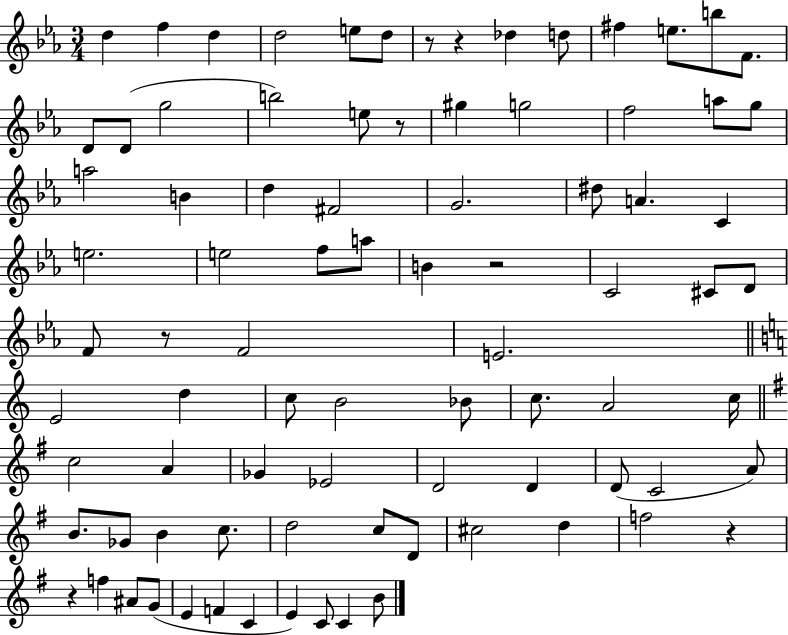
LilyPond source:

{
  \clef treble
  \numericTimeSignature
  \time 3/4
  \key ees \major
  d''4 f''4 d''4 | d''2 e''8 d''8 | r8 r4 des''4 d''8 | fis''4 e''8. b''8 f'8. | \break d'8 d'8( g''2 | b''2) e''8 r8 | gis''4 g''2 | f''2 a''8 g''8 | \break a''2 b'4 | d''4 fis'2 | g'2. | dis''8 a'4. c'4 | \break e''2. | e''2 f''8 a''8 | b'4 r2 | c'2 cis'8 d'8 | \break f'8 r8 f'2 | e'2. | \bar "||" \break \key c \major e'2 d''4 | c''8 b'2 bes'8 | c''8. a'2 c''16 | \bar "||" \break \key g \major c''2 a'4 | ges'4 ees'2 | d'2 d'4 | d'8( c'2 a'8) | \break b'8. ges'8 b'4 c''8. | d''2 c''8 d'8 | cis''2 d''4 | f''2 r4 | \break r4 f''4 ais'8 g'8( | e'4 f'4 c'4 | e'4) c'8 c'4 b'8 | \bar "|."
}